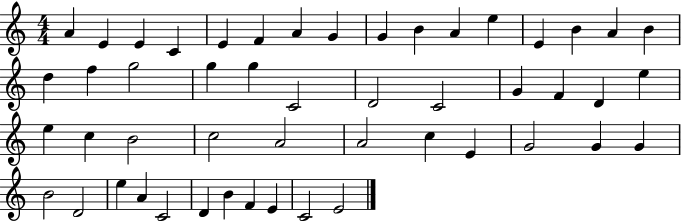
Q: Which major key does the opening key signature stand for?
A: C major